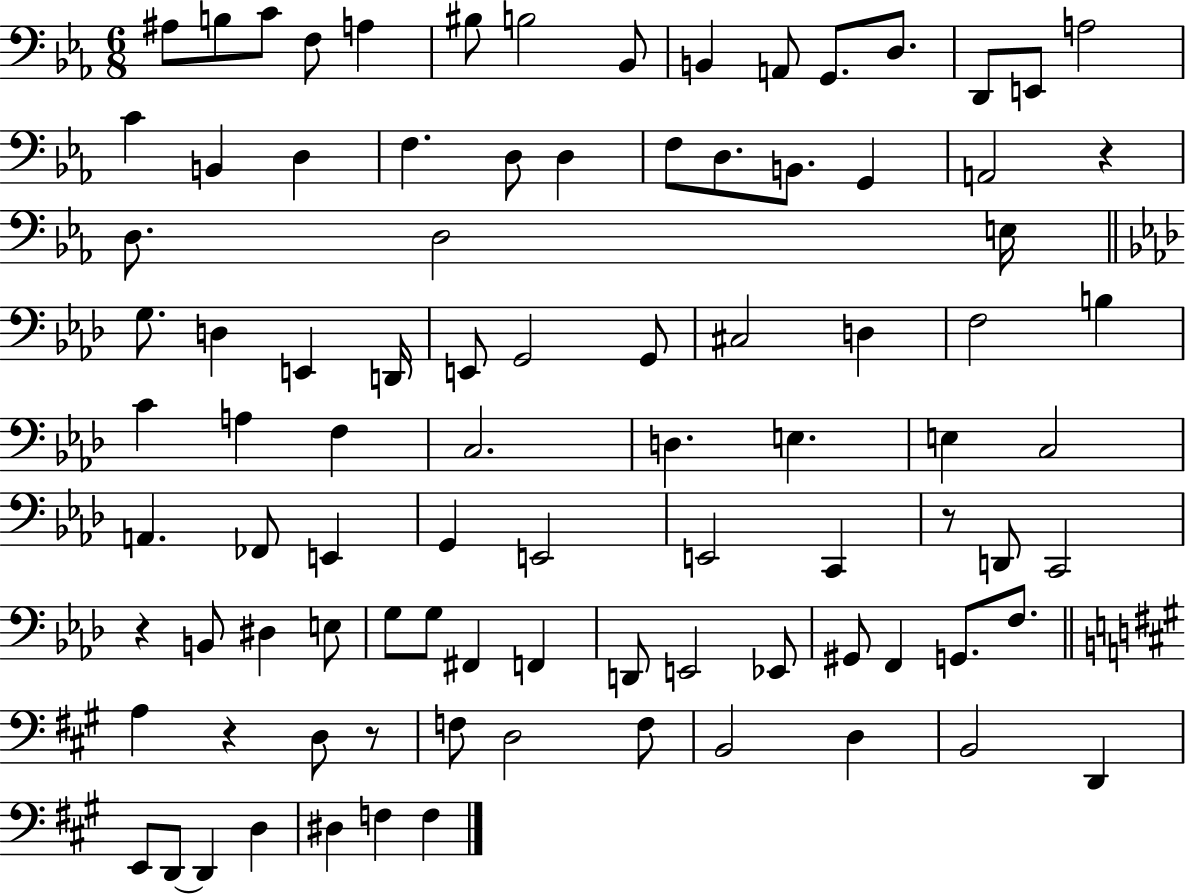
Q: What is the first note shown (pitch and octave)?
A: A#3